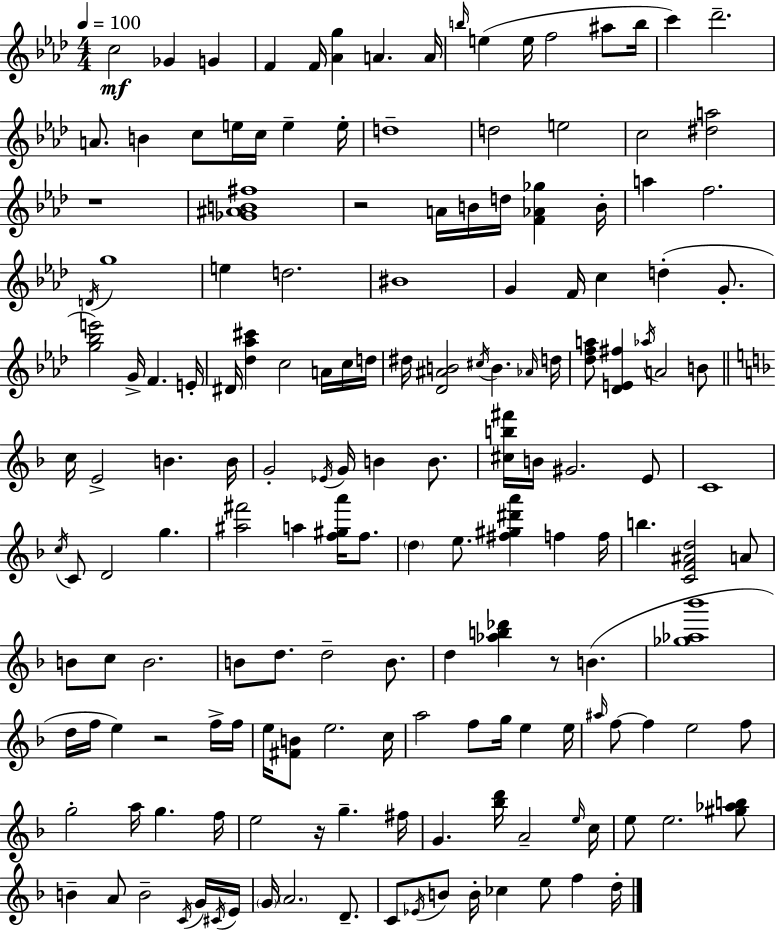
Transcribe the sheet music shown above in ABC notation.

X:1
T:
M:4/4
L:1/8
Q:1/4=100
K:Ab
!mf!c4 _G2 =G2 | F2 F/2 [Ag]2 =A3 =A/2 | {=b/2} (=e2 =e/2 f4 ^a =b/2 | c'2) !tenuto!d'6 |
=A3/2 =B2 c =e/2 c/2 !tenuto!=e2 .=e/2 | !tenuto!=d8 | =d4 =e4 | c4 [^d=a]4 |
z8 | [_G^A=B^f]8 | z4 =A/2 =B/2 =d/2 [F_A_g]2 .=B/2 | =a2 f6 |
{/=D/2} g8 | =e2 =d6 | ^B8 | G2 F/2 c2 (.=d2 .G3/2 |
[gb=e']4) !accent!G/2 F3 .=E/2 | ^D/2 [_da^c']2 =c4 =A/2 =c/2 =d/2 | ^d/2 [_D^A=B]4 {/^c/2} =B3 {_A/2} =d/2 | [df=a] [D=E^f]2 {/_a/2} =A4 =B ||
K:F
c/2 !accent!E4 =B3 =B/2 | .G4 {/_E/2} G/2 =B2 =B3/2 | [^c=b^f']/2 =B/2 ^G6 E | C8 |
{/c/2} C D4 g3 | [^a^f']4 =a2 [=f^g=a']/2 =f3/2 | d2 e3/2 [^f^g^d'a']2 =f2 =f/2 | =b3 [CF^Ad]4 =A |
=B c =B6 | =B d3/2 !tenuto!d4 =B3/2 | d2 [_a=b_d']2 z (=B3 | [_g_ab']8 |
d/2 f/2 e2) z4 !accent!f/2 f/2 | e/2 [^F=B] e6 c/2 | a4 f g/2 e2 e/2 | {^a/2} f- f2 e4 f |
.g4 a/2 g3 f/2 | e4 z/2 !tenuto!g3 ^f/2 | G3 [bd']/2 !tenuto!A4 {e/2} c/2 | e e6 [^g_a=b] |
!tenuto!=B2 A !tenuto!=B4 {/C/2} G/2 {/^C/2} E/2 | G/2 A6 !tenuto!D3/2 | C {/_E/2} =B .=B/2 _c2 =e f2 .d/2 |]